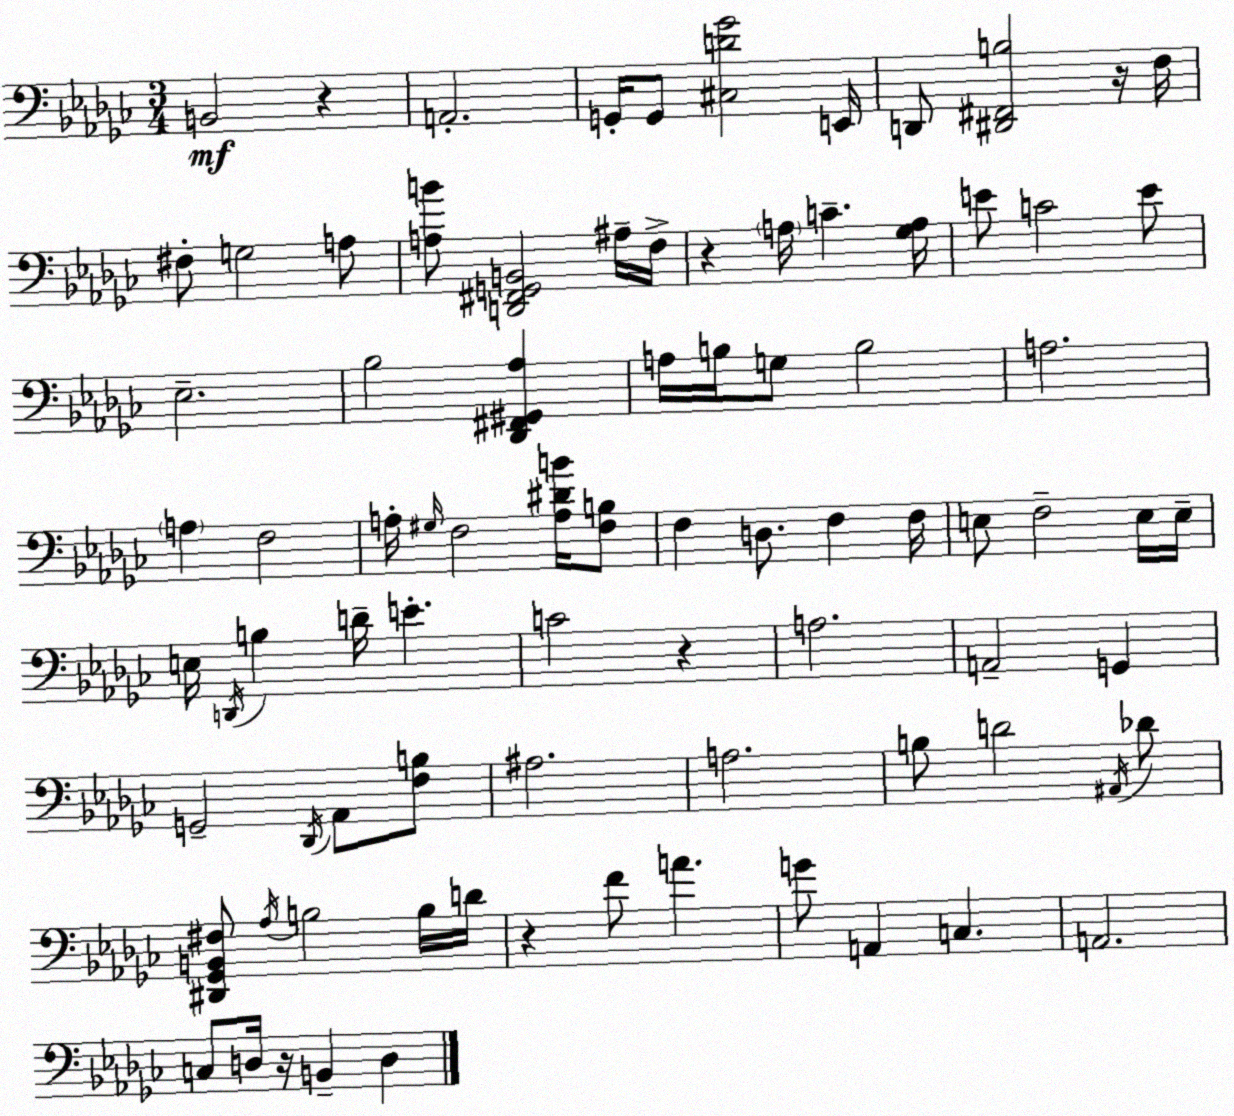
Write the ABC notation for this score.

X:1
T:
M:3/4
L:1/8
K:Ebm clef=bass
!mf!=B,,4 z2 | .=A,,6 | .=G,,/2 =G,, [^C,=D_G]4 =E,,/2 | =D,, [^D,,^F,,=B,]4 z/2 =F,/2 |
.^F, =G,4 =A, | [=A,=B] [=D,,^F,,=G,,=B,,]4 !tenuto!^A,/2 !accent!=F,/2 | z2 =A,/2 !tenuto!=C3 [G,=A,]/2 | =E =C4 =E |
!tenuto!E,6 | B,4 [D,,^F,,^G,,A,]2 | =A,/2 =B,/2 =G, =B,4 | =A,6 |
=A,2 F,4 | .=A,/2 {^G,/2} F,4 [=A,^D=B]/2 [F,=B,] | F,2 =D,3/2 F,2 F,/2 | =E, !tenuto!F,4 =E,/2 !tenuto!=E,/2 |
=E,/2 {/=D,,/2} =B,2 !tenuto!=D/2 .=E3 | =C4 z2 | =A,6 | !tenuto!=A,,4 =G,,2 |
!tenuto!=G,,4 {/D,,/2} A,, [F,=B,] | ^A,6 | =A,6 | =B, =D4 {/^A,,/2} _D |
[^D,,G,,=B,,^F,] {/A,/2} =B,4 =B,/2 =D/2 | z2 F =A3 | =G =A,,2 =C,3 | =A,,6 |
=C, =D,/2 z/2 !tenuto!=B,,2 =D,2 |]